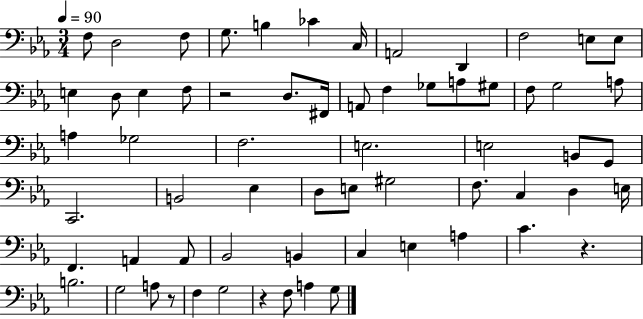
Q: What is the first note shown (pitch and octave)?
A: F3